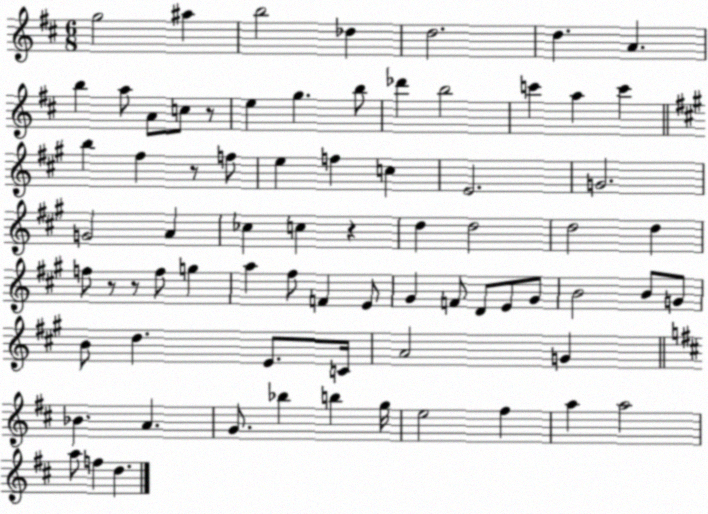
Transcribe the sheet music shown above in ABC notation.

X:1
T:
M:6/8
L:1/8
K:D
g4 ^a2 | b4 _d2 | d6 | d3 A3 |
b2 a A =c z | e2 g3 b | _d'2 b4 | =c'2 a2 =c'2 ||
K:A
b2 f2 z =f | e2 =f2 =c2 | E6 | =G6 |
=G4 A2 | _c2 =c2 z2 | d2 d4 | d4 d2 |
=f z z =f =g2 | a2 f =F2 E | G2 =F D E G | B4 B =G |
B d3 E3/2 =C/2 | A4 =G2 ||
K:Bm
_B3 A3 | G3/2 _b2 =b2 g/2 | e4 f2 | a2 a4 |
a =f2 d3 |]